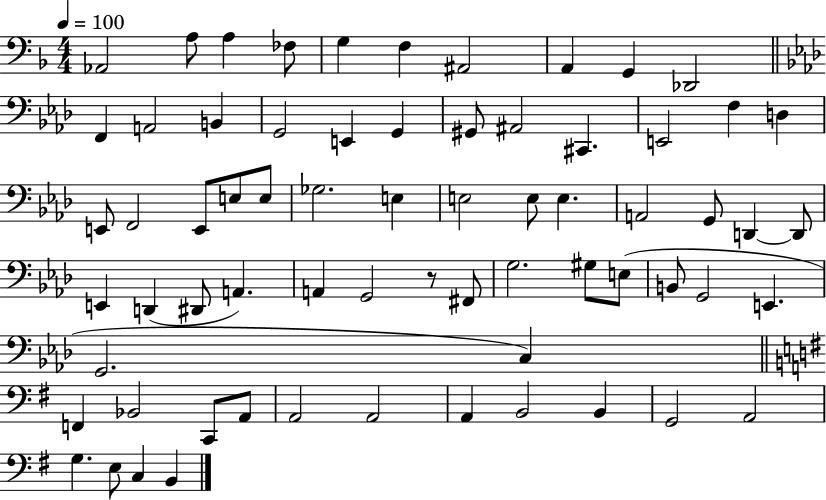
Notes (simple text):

Ab2/h A3/e A3/q Fb3/e G3/q F3/q A#2/h A2/q G2/q Db2/h F2/q A2/h B2/q G2/h E2/q G2/q G#2/e A#2/h C#2/q. E2/h F3/q D3/q E2/e F2/h E2/e E3/e E3/e Gb3/h. E3/q E3/h E3/e E3/q. A2/h G2/e D2/q D2/e E2/q D2/q D#2/e A2/q. A2/q G2/h R/e F#2/e G3/h. G#3/e E3/e B2/e G2/h E2/q. G2/h. C3/q F2/q Bb2/h C2/e A2/e A2/h A2/h A2/q B2/h B2/q G2/h A2/h G3/q. E3/e C3/q B2/q